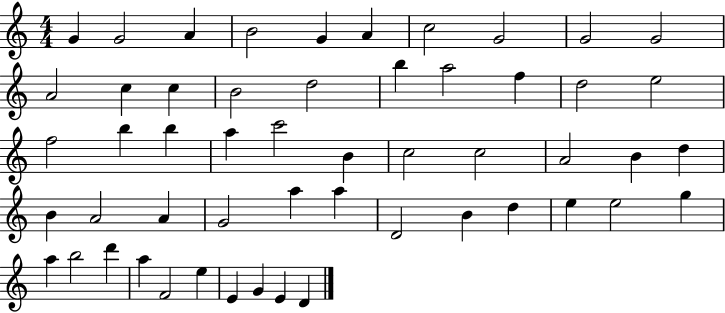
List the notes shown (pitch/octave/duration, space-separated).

G4/q G4/h A4/q B4/h G4/q A4/q C5/h G4/h G4/h G4/h A4/h C5/q C5/q B4/h D5/h B5/q A5/h F5/q D5/h E5/h F5/h B5/q B5/q A5/q C6/h B4/q C5/h C5/h A4/h B4/q D5/q B4/q A4/h A4/q G4/h A5/q A5/q D4/h B4/q D5/q E5/q E5/h G5/q A5/q B5/h D6/q A5/q F4/h E5/q E4/q G4/q E4/q D4/q